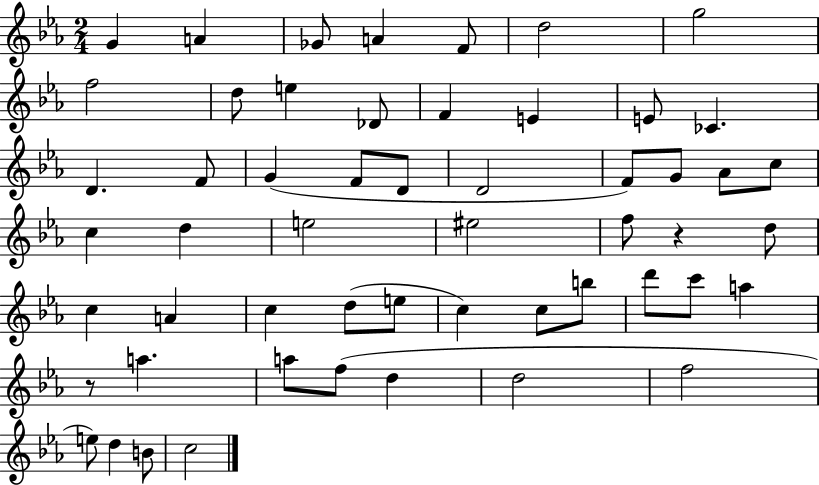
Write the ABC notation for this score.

X:1
T:
M:2/4
L:1/8
K:Eb
G2 =A2 | _G =A2 F | d4 | g4 |
f4 | d =e2 _D | F2 =E2 | =E _C3 |
D3 F | (G2 F D | D4 | F) G A c |
c2 d2 | =e4 | ^e4 | f z2 d |
c2 =A2 | c2 (d =e | c2) c =b | d' c' =a2 |
z =a3 | =a (f d2 | d4 | f4 |
=e) d2 =B | c4 |]